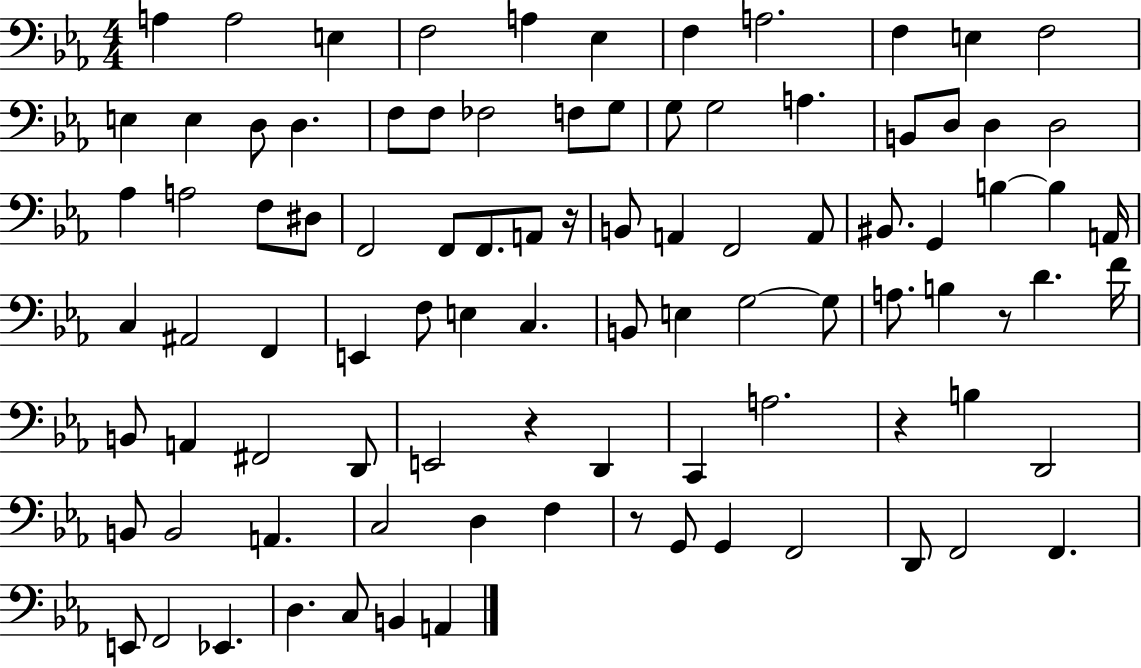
{
  \clef bass
  \numericTimeSignature
  \time 4/4
  \key ees \major
  a4 a2 e4 | f2 a4 ees4 | f4 a2. | f4 e4 f2 | \break e4 e4 d8 d4. | f8 f8 fes2 f8 g8 | g8 g2 a4. | b,8 d8 d4 d2 | \break aes4 a2 f8 dis8 | f,2 f,8 f,8. a,8 r16 | b,8 a,4 f,2 a,8 | bis,8. g,4 b4~ b4 a,16 | \break c4 ais,2 f,4 | e,4 f8 e4 c4. | b,8 e4 g2~ g8 | a8. b4 r8 d'4. f'16 | \break b,8 a,4 fis,2 d,8 | e,2 r4 d,4 | c,4 a2. | r4 b4 d,2 | \break b,8 b,2 a,4. | c2 d4 f4 | r8 g,8 g,4 f,2 | d,8 f,2 f,4. | \break e,8 f,2 ees,4. | d4. c8 b,4 a,4 | \bar "|."
}